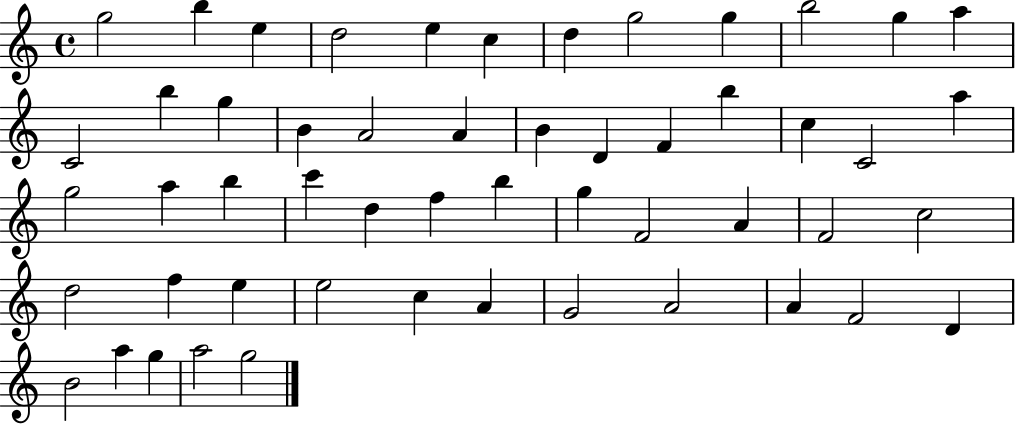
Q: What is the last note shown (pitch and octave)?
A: G5